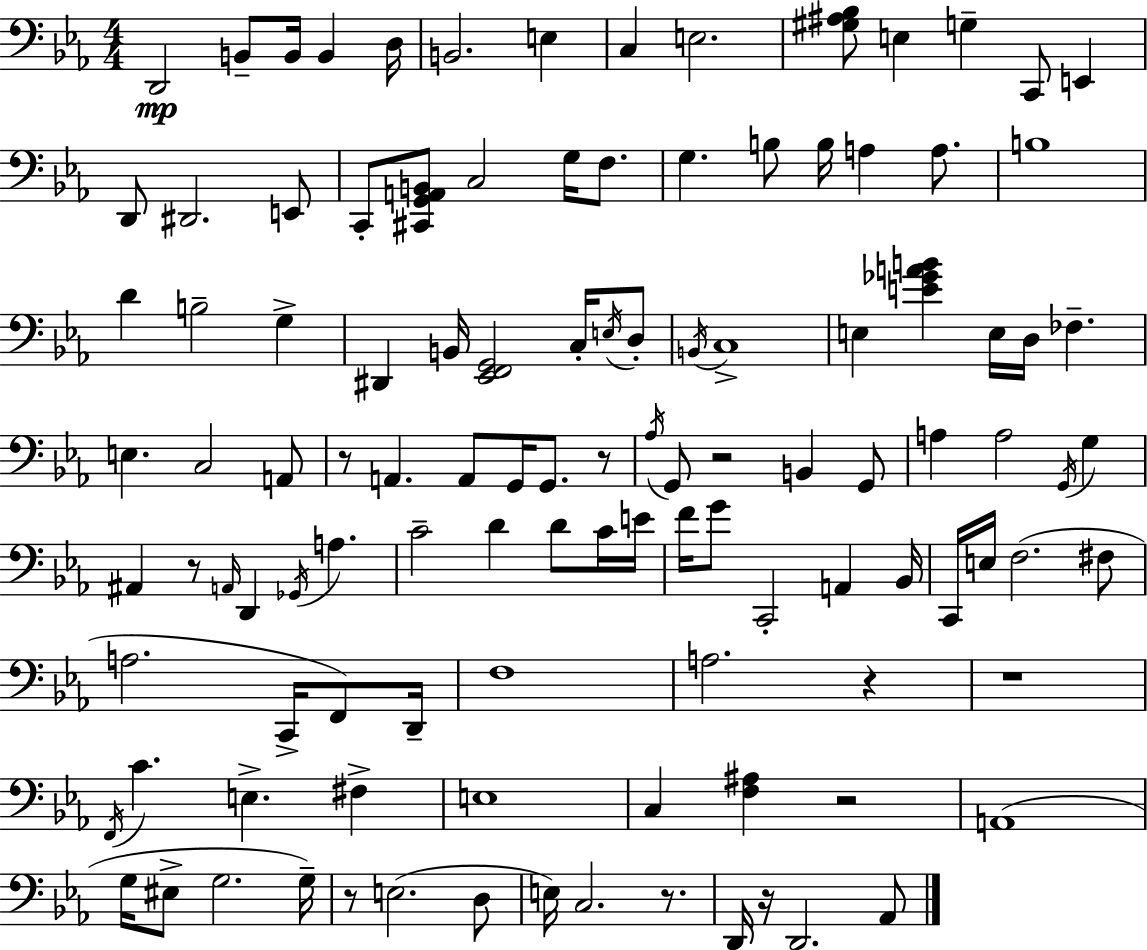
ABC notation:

X:1
T:
M:4/4
L:1/8
K:Eb clef=bass
!mp!D,,4 !tenuto!=B,, =B,,/2 =B,,2 D,/2 | =B,,6 =E,2 | C,2 =E,6 | [^G,^A,B,] =E,2 !tenuto!=G,2 C,, =E,,2 |
D,, ^D,,6 =E,, | .C,, [^C,,G,,=A,,=B,,] =C,4 G,/2 F,3/2 | G,3 =B, =B,/2 =A,2 =A,3/2 | =B,8 |
D2 !tenuto!=B,4 !accent!G,2 | ^D,,2 =B,,/2 [E,,F,,G,,]4 .C,/2 {/=E,/2} .=D, | {/=B,,/2} !accent!C,8 | =E,2 [=E_G=A=B]2 =E,/2 D,/2 !tenuto!_F,3 |
=E,3 C,4 =A,, | z =A,,3 =A,, G,,/2 G,,3/2 z | {/A,/2} G,, z4 =B,,2 G,, | =A,2 =A,4 {/G,,/2} G,2 |
^A,,2 z {=A,,/2} D,,2 {/_G,,/2} =A,3 | !tenuto!C4 D2 D C/2 =E/2 | F/2 G .C,,4 =A,,2 B,,/2 | C,,/2 =E,/2 (F,6 ^F, |
=A,6 !accent!C,,/2 F,,) !tenuto!D,,/2 | F,8 | =A,6 z2 | z8 |
{/F,,/2} C3 !accent!=E,3 !accent!^F,2 | =E,8 | C,2 [F,^A,]2 z4 | (=A,,8 |
G,/2 !accent!^E, G,6 !tenuto!G,/2) | z (=E,6 D, | =E,/2) C,6 z3/2 | D,,/2 z/2 D,,6 A,, |]